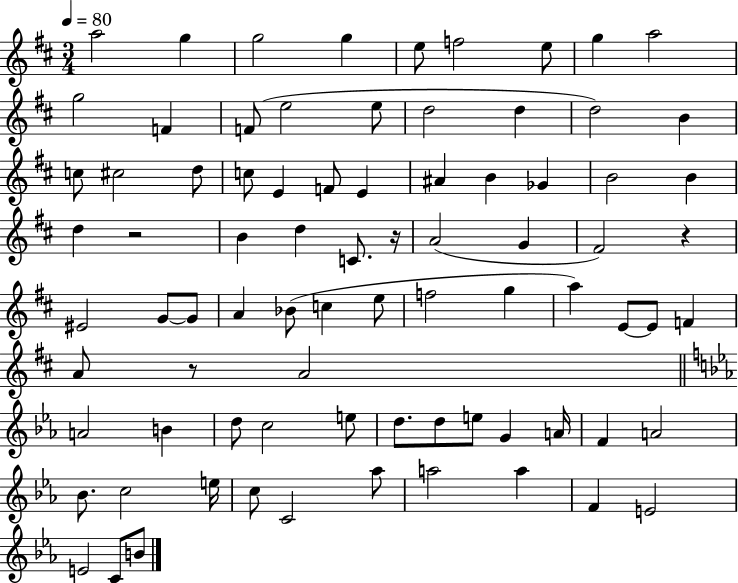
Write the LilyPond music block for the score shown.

{
  \clef treble
  \numericTimeSignature
  \time 3/4
  \key d \major
  \tempo 4 = 80
  a''2 g''4 | g''2 g''4 | e''8 f''2 e''8 | g''4 a''2 | \break g''2 f'4 | f'8( e''2 e''8 | d''2 d''4 | d''2) b'4 | \break c''8 cis''2 d''8 | c''8 e'4 f'8 e'4 | ais'4 b'4 ges'4 | b'2 b'4 | \break d''4 r2 | b'4 d''4 c'8. r16 | a'2( g'4 | fis'2) r4 | \break eis'2 g'8~ g'8 | a'4 bes'8( c''4 e''8 | f''2 g''4 | a''4) e'8~ e'8 f'4 | \break a'8 r8 a'2 | \bar "||" \break \key ees \major a'2 b'4 | d''8 c''2 e''8 | d''8. d''8 e''8 g'4 a'16 | f'4 a'2 | \break bes'8. c''2 e''16 | c''8 c'2 aes''8 | a''2 a''4 | f'4 e'2 | \break e'2 c'8 b'8 | \bar "|."
}